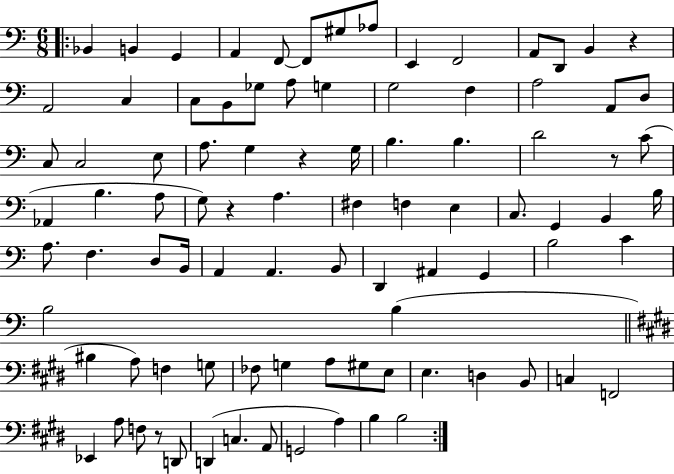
X:1
T:
M:6/8
L:1/8
K:C clef=bass
|: _B,,2 =B,,2 G,,2 | A,,2 F,,- F,, ^G, _A, | E,,2 F,,4 | A,, D,, B,,2 z2 |
A,,4 C,2 | C, B,, _G, A, =G,2 | G,4 F,2 | A,4 A,, D, |
C, C,4 E, | A,3/2 G,2 z2 G,/2 | B,3 B,3 | D4 z (C |
_A,,2 B,3 =A, | G,) z2 A,3 | ^F,2 =F,2 E,2 | C,3/2 G,,2 B,,2 B,/2 |
A,3/2 F,3 D, B,,/2 | A,,2 A,,3 B,, | D,,2 ^A,,2 G,,2 | B,4 C2 |
B,4 (B,2 ||
K:E clef=bass
^B,2 A,) =F,2 =G, | _F, =G,2 A, ^G, E, | E,3 =D,2 B,, | =C,2 =F,,4 |
_E,,2 A, =F, z =D,, | (=D,,2 =C,3 A,, | =G,,4 A,2) | B,2 B,4 :|